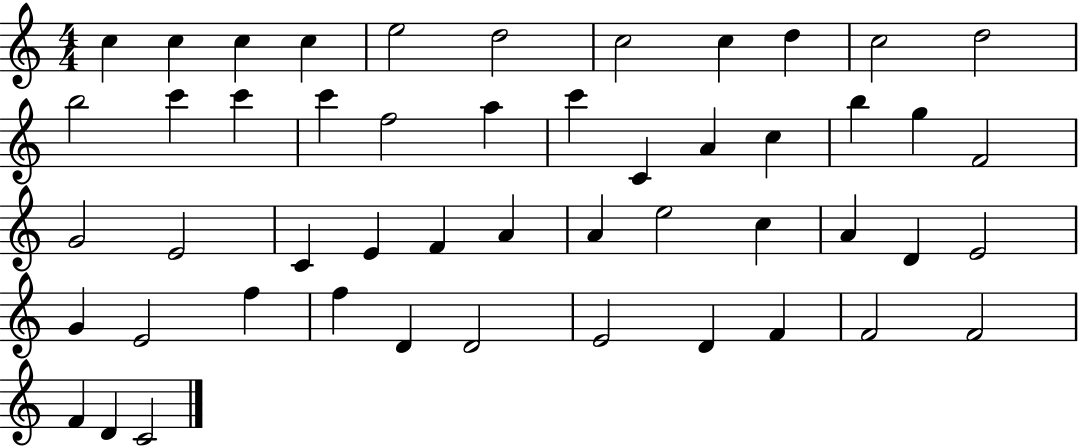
C5/q C5/q C5/q C5/q E5/h D5/h C5/h C5/q D5/q C5/h D5/h B5/h C6/q C6/q C6/q F5/h A5/q C6/q C4/q A4/q C5/q B5/q G5/q F4/h G4/h E4/h C4/q E4/q F4/q A4/q A4/q E5/h C5/q A4/q D4/q E4/h G4/q E4/h F5/q F5/q D4/q D4/h E4/h D4/q F4/q F4/h F4/h F4/q D4/q C4/h